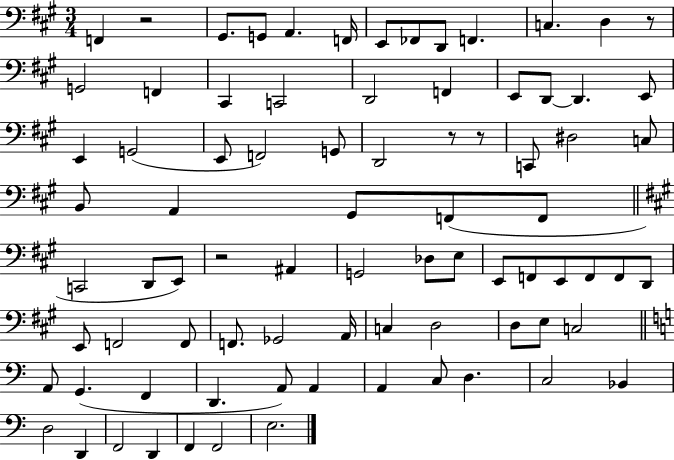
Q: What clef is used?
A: bass